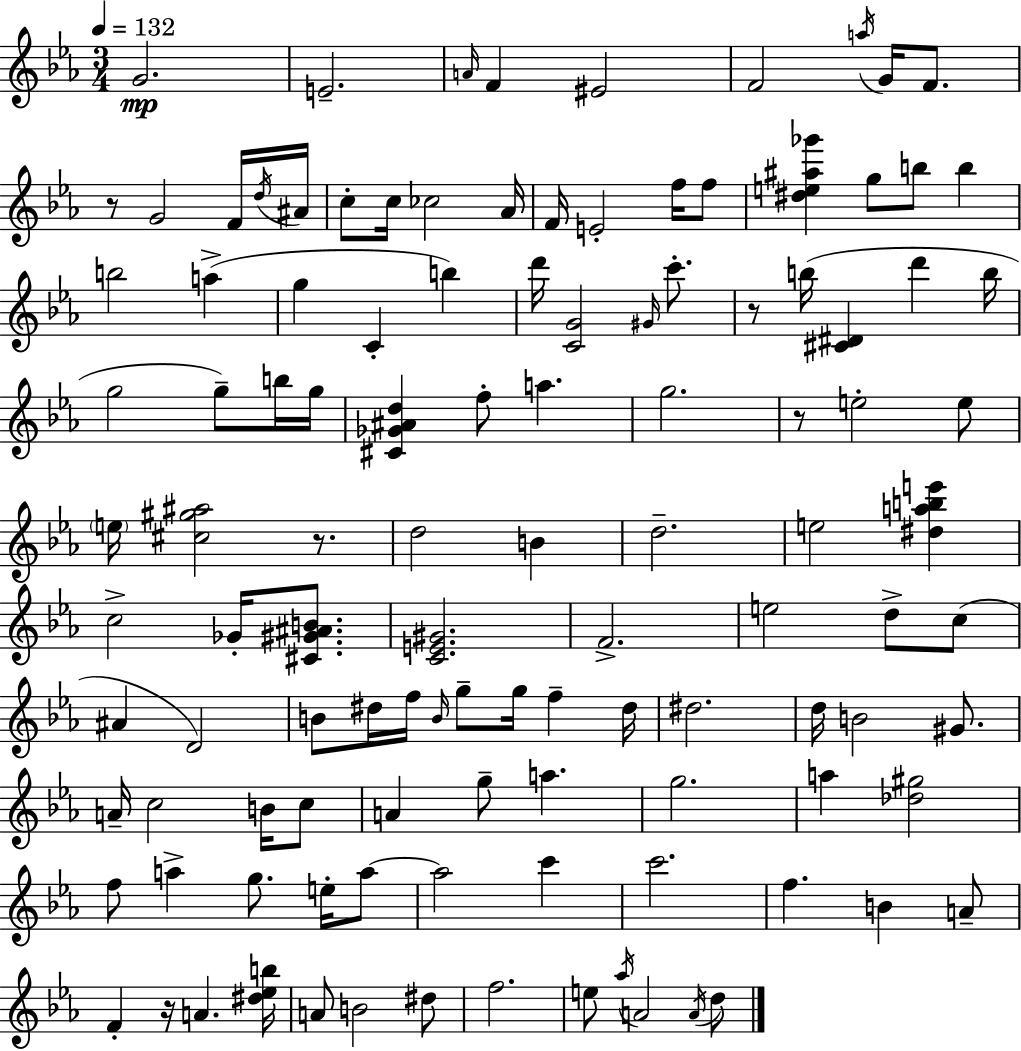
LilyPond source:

{
  \clef treble
  \numericTimeSignature
  \time 3/4
  \key ees \major
  \tempo 4 = 132
  g'2.\mp | e'2.-- | \grace { a'16 } f'4 eis'2 | f'2 \acciaccatura { a''16 } g'16 f'8. | \break r8 g'2 f'16 \acciaccatura { d''16 } ais'16 | c''8-. c''16 ces''2 aes'16 | f'16 e'2-. f''16 f''8 | <dis'' e'' ais'' ges'''>4 g''8 b''8 b''4 | \break b''2 a''4->( | g''4 c'4-. b''4) | d'''16 <c' g'>2 \grace { gis'16 } c'''8.-. | r8 b''16( <cis' dis'>4 d'''4 b''16 | \break g''2 g''8--) b''16 g''16 | <cis' ges' ais' d''>4 f''8-. a''4. | g''2. | r8 e''2-. e''8 | \break \parenthesize e''16 <cis'' gis'' ais''>2 r8. | d''2 b'4 | d''2.-- | e''2 <dis'' a'' b'' e'''>4 | \break c''2-> ges'16-. <cis' gis' ais' b'>8. | <c' e' gis'>2. | f'2.-> | e''2 d''8-> c''8( | \break ais'4 d'2) | b'8 dis''16 f''16 \grace { b'16 } g''8-- g''16 f''4-- dis''16 | dis''2. | d''16 b'2 gis'8. | \break a'16-- c''2 b'16 c''8 | a'4 g''8-- a''4. | g''2. | a''4 <des'' gis''>2 | \break f''8 a''4-> g''8. e''16-. a''8~ | a''2 c'''4 | c'''2. | f''4. b'4 a'8-- | \break f'4-. r16 a'4. <dis'' ees'' b''>16 | a'8 b'2 dis''8 | f''2. | e''8 \acciaccatura { aes''16 } a'2 \acciaccatura { a'16 } d''8 | \break \bar "|."
}